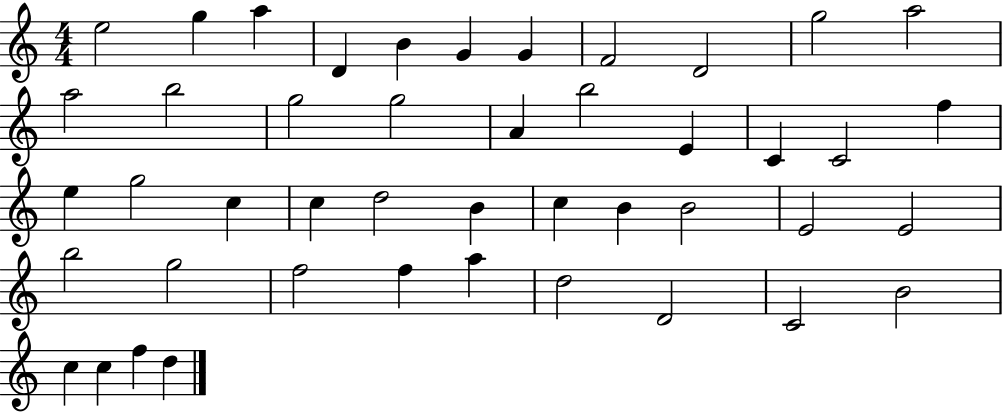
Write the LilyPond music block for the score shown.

{
  \clef treble
  \numericTimeSignature
  \time 4/4
  \key c \major
  e''2 g''4 a''4 | d'4 b'4 g'4 g'4 | f'2 d'2 | g''2 a''2 | \break a''2 b''2 | g''2 g''2 | a'4 b''2 e'4 | c'4 c'2 f''4 | \break e''4 g''2 c''4 | c''4 d''2 b'4 | c''4 b'4 b'2 | e'2 e'2 | \break b''2 g''2 | f''2 f''4 a''4 | d''2 d'2 | c'2 b'2 | \break c''4 c''4 f''4 d''4 | \bar "|."
}